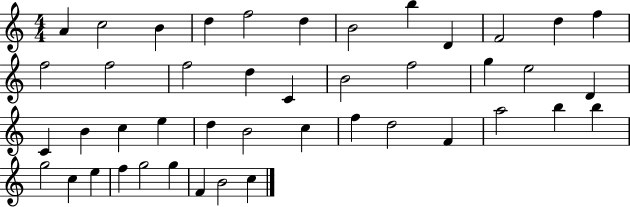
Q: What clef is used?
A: treble